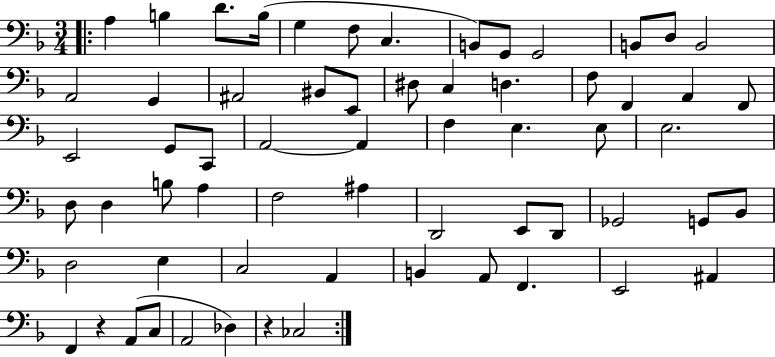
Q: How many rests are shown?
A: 2